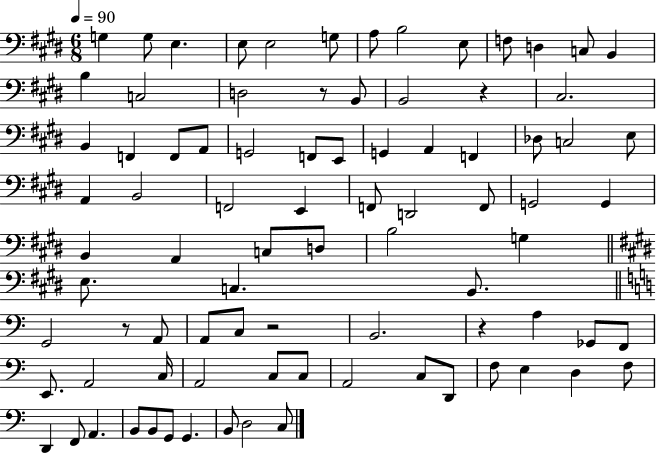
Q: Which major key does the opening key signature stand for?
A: E major